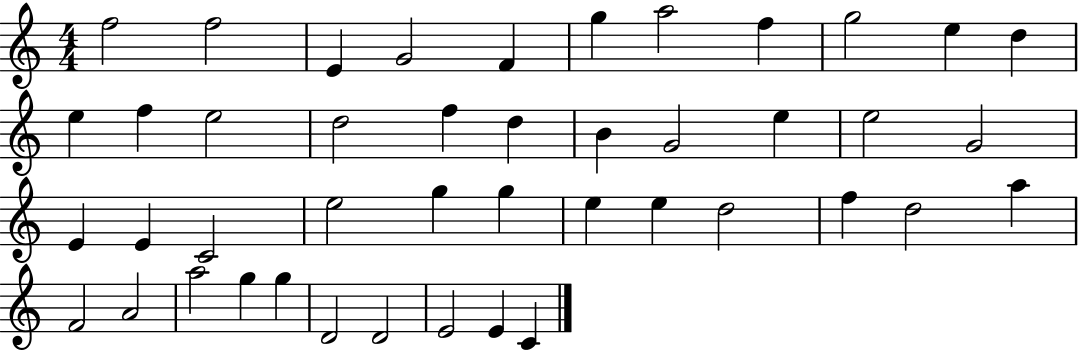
F5/h F5/h E4/q G4/h F4/q G5/q A5/h F5/q G5/h E5/q D5/q E5/q F5/q E5/h D5/h F5/q D5/q B4/q G4/h E5/q E5/h G4/h E4/q E4/q C4/h E5/h G5/q G5/q E5/q E5/q D5/h F5/q D5/h A5/q F4/h A4/h A5/h G5/q G5/q D4/h D4/h E4/h E4/q C4/q